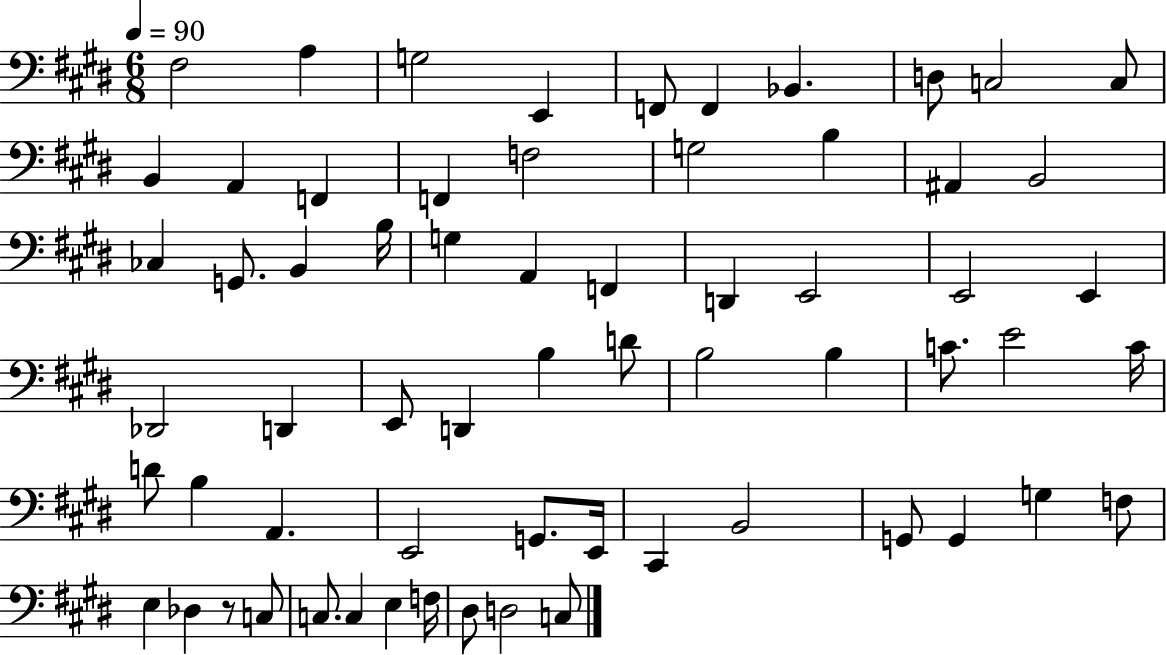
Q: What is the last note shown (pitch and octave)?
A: C3